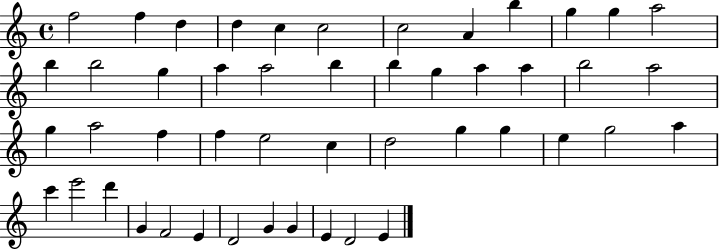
{
  \clef treble
  \time 4/4
  \defaultTimeSignature
  \key c \major
  f''2 f''4 d''4 | d''4 c''4 c''2 | c''2 a'4 b''4 | g''4 g''4 a''2 | \break b''4 b''2 g''4 | a''4 a''2 b''4 | b''4 g''4 a''4 a''4 | b''2 a''2 | \break g''4 a''2 f''4 | f''4 e''2 c''4 | d''2 g''4 g''4 | e''4 g''2 a''4 | \break c'''4 e'''2 d'''4 | g'4 f'2 e'4 | d'2 g'4 g'4 | e'4 d'2 e'4 | \break \bar "|."
}